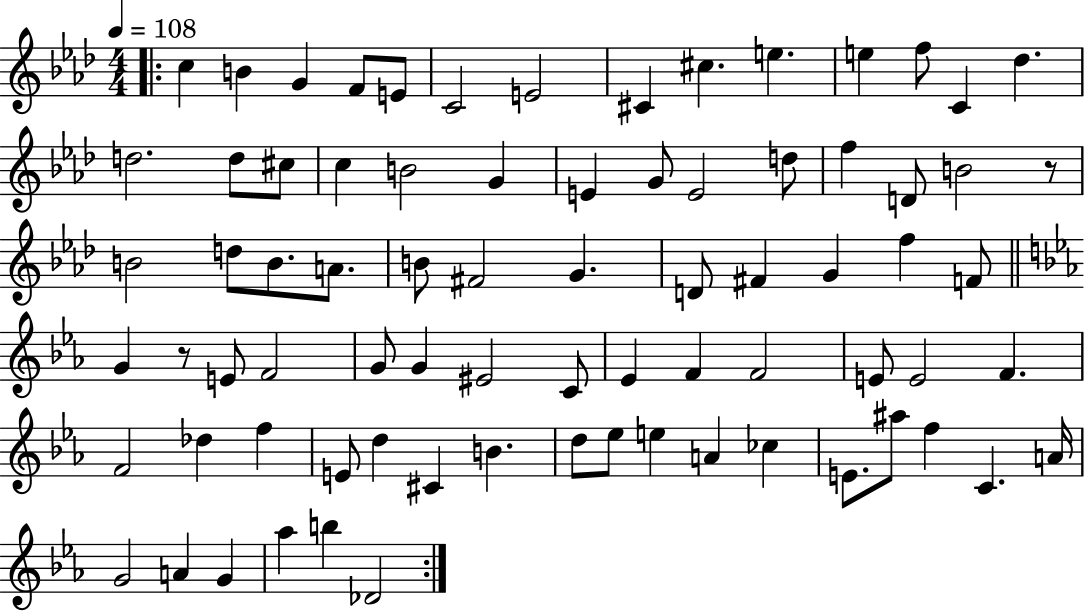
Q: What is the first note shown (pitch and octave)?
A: C5